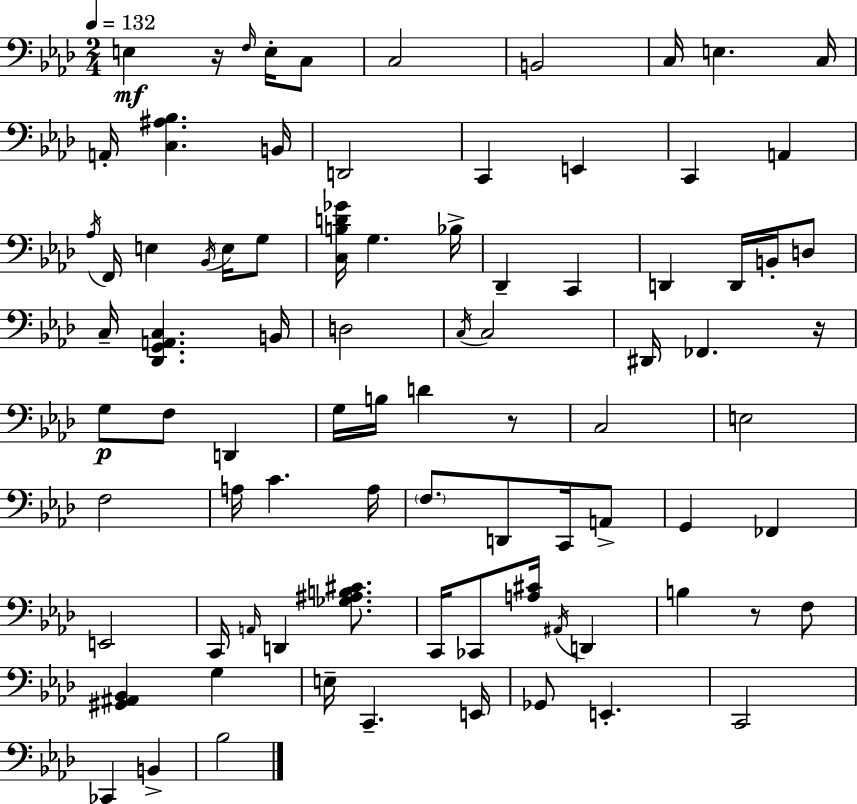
E3/q R/s {F3/s} E3/s C3/e C3/h B2/h C3/s E3/q. C3/s A2/s [C3,A#3,Bb3]/q. B2/s D2/h C2/q E2/q C2/q A2/q {Ab3/s} F2/s E3/q {Bb2/s} E3/s G3/e [C3,B3,D4,Gb4]/s G3/q. Bb3/s Db2/q C2/q D2/q D2/s B2/s D3/e C3/s [Db2,G2,A2,C3]/q. B2/s D3/h {C3/s} C3/h D#2/s Fb2/q. R/s G3/e F3/e D2/q G3/s B3/s D4/q R/e C3/h E3/h F3/h A3/s C4/q. A3/s F3/e. D2/e C2/s A2/e G2/q Fb2/q E2/h C2/s {A2/s} D2/q [Gb3,A#3,B3,C#4]/e. C2/s Cb2/e [A3,C#4]/s {A#2/s} D2/q B3/q R/e F3/e [G#2,A#2,Bb2]/q G3/q E3/s C2/q. E2/s Gb2/e E2/q. C2/h Cb2/q B2/q Bb3/h